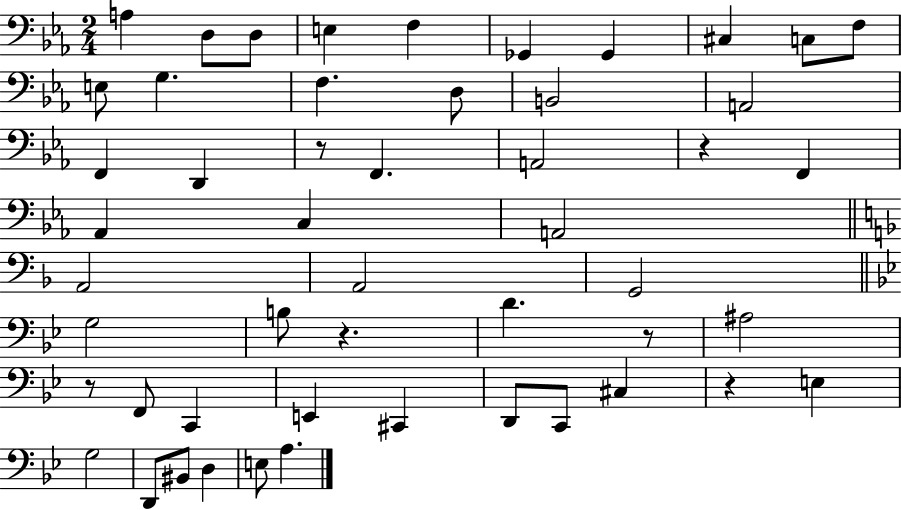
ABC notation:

X:1
T:
M:2/4
L:1/8
K:Eb clef=bass
=A,2 D, D, | =E,2 F,2 | _G,,2 _G,,2 | ^C,2 =C, F, |
=E, G,3 | F,3 D, | =B,,4 | =A,,4 |
F,,2 D,,2 | z F,,3 | =A,,4 | z2 F,,2 |
A,,2 C,2 | =A,,4 ||
K:Dm clef=bass
A,,4 | A,,4 | G,,4 ||
K:Bb clef=bass
G,4 | =B, z3 | D3 z | ^A,4 |
z F,, C,,2 | =E,,2 ^C,,2 | D,, C,, ^C,2 | z2 =E,2 |
G,4 | D,, ^B,, D,2 | =E, A,3 |]